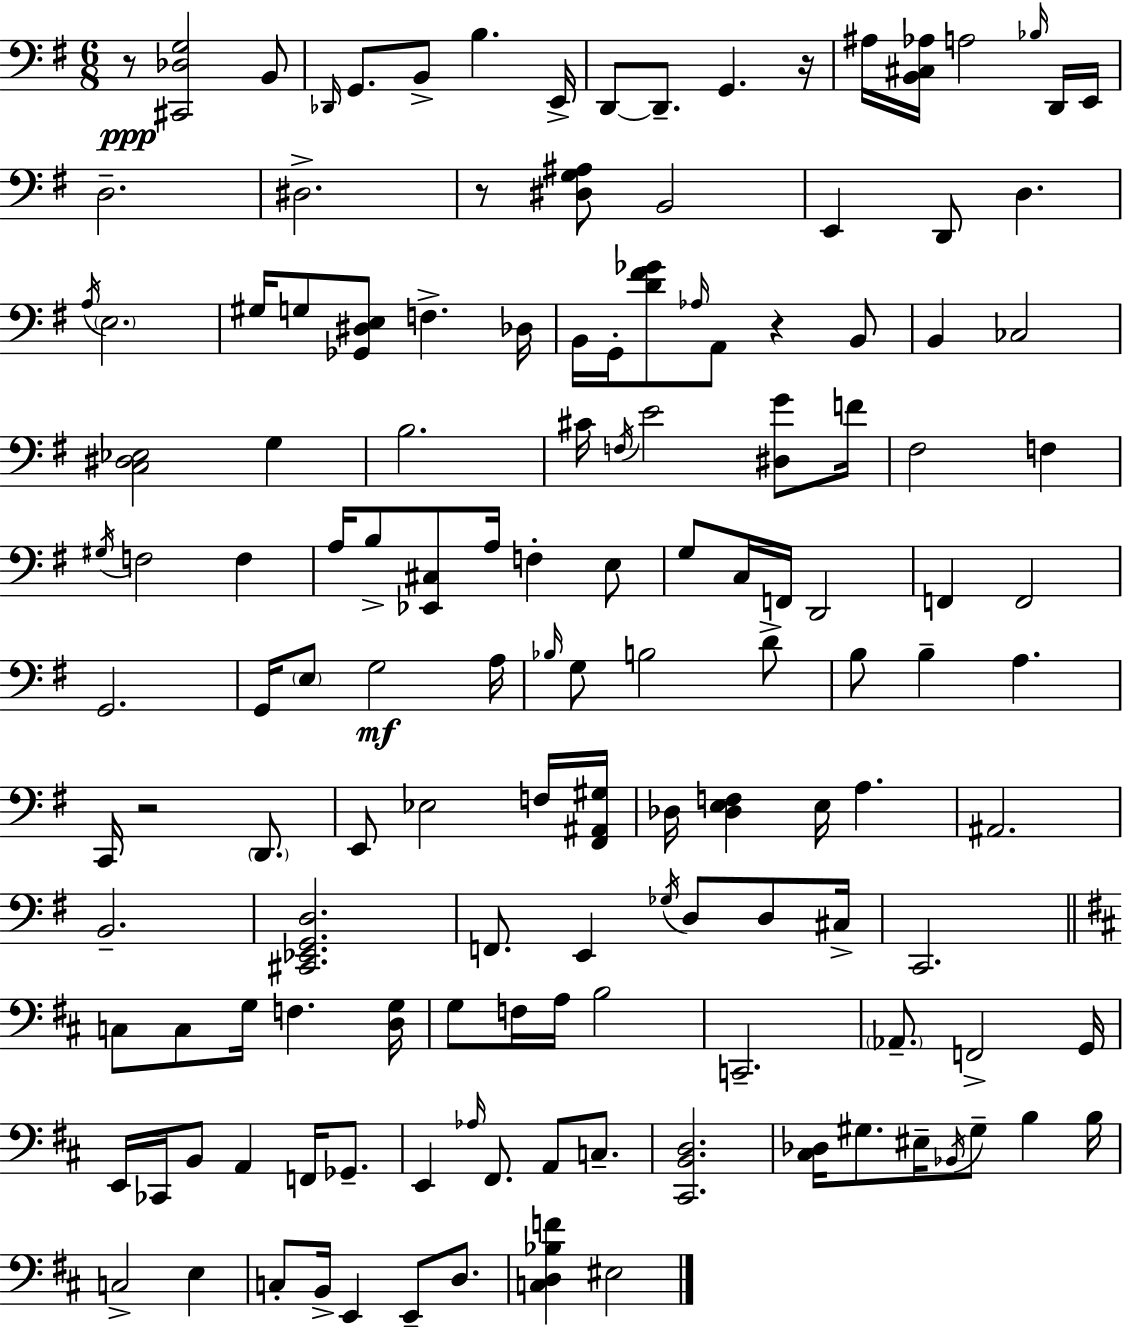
R/e [C#2,Db3,G3]/h B2/e {Db2/s} G2/e. B2/e B3/q. E2/s D2/e D2/e. G2/q. R/s A#3/s [B2,C#3,Ab3]/s A3/h {Bb3/s} D2/s E2/s D3/h. D#3/h. R/e [D#3,G3,A#3]/e B2/h E2/q D2/e D3/q. {A3/s} E3/h. G#3/s G3/e [Gb2,D#3,E3]/e F3/q. Db3/s B2/s G2/s [D4,F#4,Gb4]/e {Ab3/s} A2/e R/q B2/e B2/q Cb3/h [C3,D#3,Eb3]/h G3/q B3/h. C#4/s {F3/s} E4/h [D#3,G4]/e F4/s F#3/h F3/q {G#3/s} F3/h F3/q A3/s B3/e [Eb2,C#3]/e A3/s F3/q E3/e G3/e C3/s F2/s D2/h F2/q F2/h G2/h. G2/s E3/e G3/h A3/s {Bb3/s} G3/e B3/h D4/e B3/e B3/q A3/q. C2/s R/h D2/e. E2/e Eb3/h F3/s [F#2,A#2,G#3]/s Db3/s [Db3,E3,F3]/q E3/s A3/q. A#2/h. B2/h. [C#2,Eb2,G2,D3]/h. F2/e. E2/q {Gb3/s} D3/e D3/e C#3/s C2/h. C3/e C3/e G3/s F3/q. [D3,G3]/s G3/e F3/s A3/s B3/h C2/h. Ab2/e. F2/h G2/s E2/s Cb2/s B2/e A2/q F2/s Gb2/e. E2/q {Ab3/s} F#2/e. A2/e C3/e. [C#2,B2,D3]/h. [C#3,Db3]/s G#3/e. E#3/s {Bb2/s} G#3/e B3/q B3/s C3/h E3/q C3/e B2/s E2/q E2/e D3/e. [C3,D3,Bb3,F4]/q E#3/h